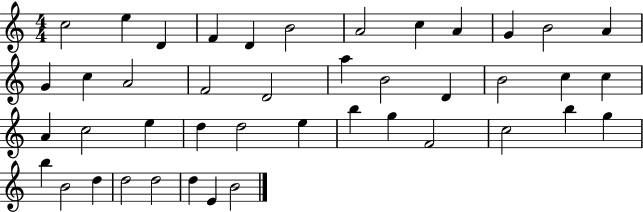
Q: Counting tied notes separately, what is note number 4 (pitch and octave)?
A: F4